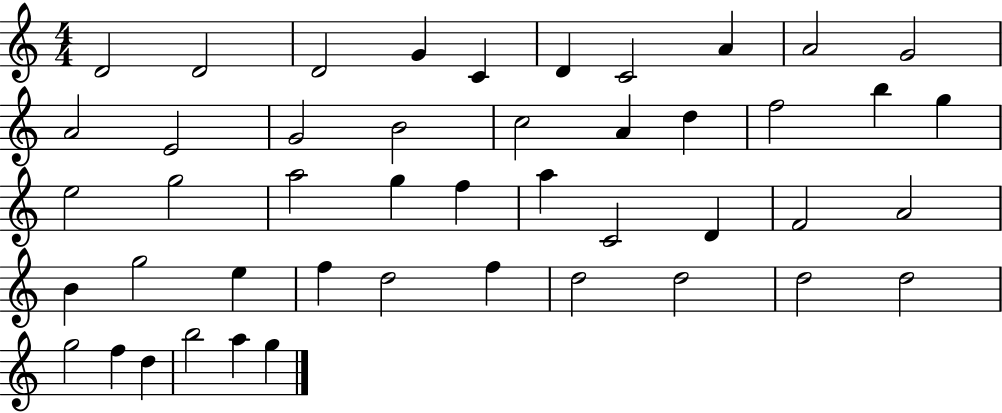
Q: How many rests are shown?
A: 0